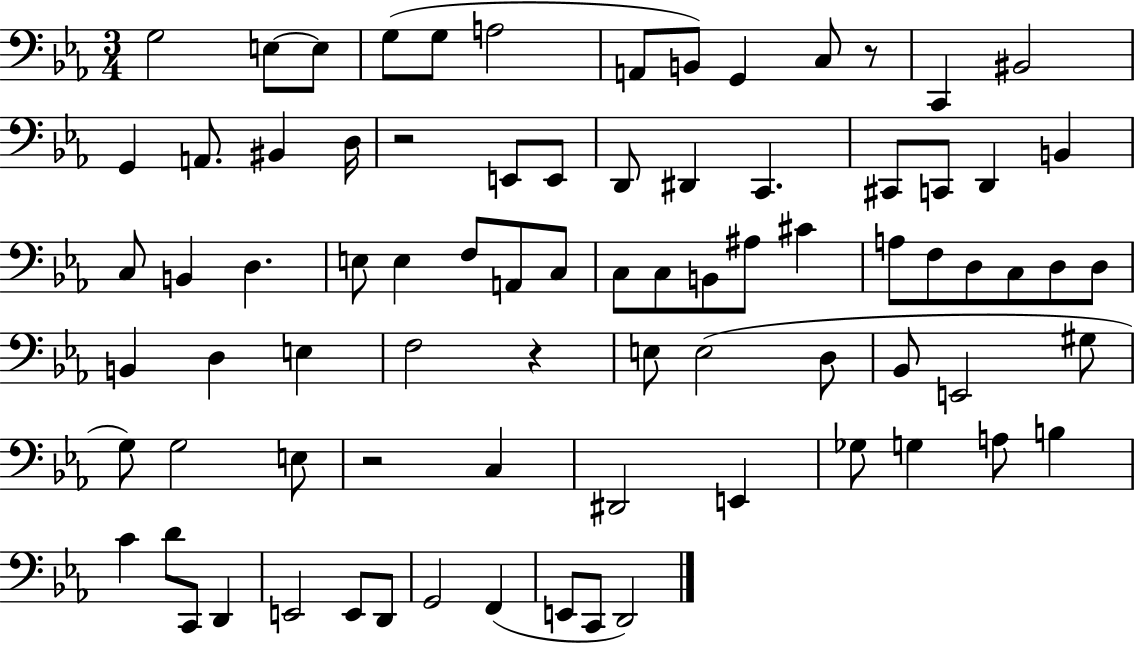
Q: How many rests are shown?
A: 4